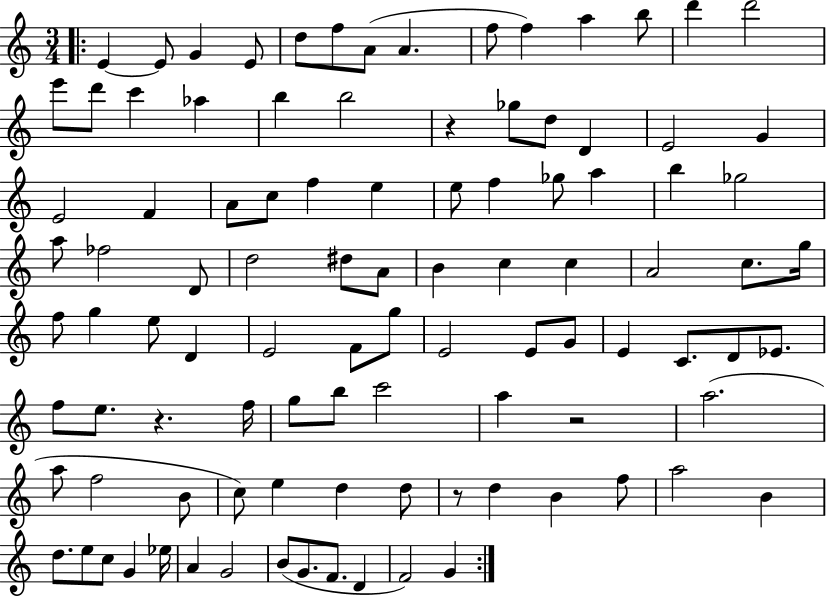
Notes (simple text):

E4/q E4/e G4/q E4/e D5/e F5/e A4/e A4/q. F5/e F5/q A5/q B5/e D6/q D6/h E6/e D6/e C6/q Ab5/q B5/q B5/h R/q Gb5/e D5/e D4/q E4/h G4/q E4/h F4/q A4/e C5/e F5/q E5/q E5/e F5/q Gb5/e A5/q B5/q Gb5/h A5/e Fb5/h D4/e D5/h D#5/e A4/e B4/q C5/q C5/q A4/h C5/e. G5/s F5/e G5/q E5/e D4/q E4/h F4/e G5/e E4/h E4/e G4/e E4/q C4/e. D4/e Eb4/e. F5/e E5/e. R/q. F5/s G5/e B5/e C6/h A5/q R/h A5/h. A5/e F5/h B4/e C5/e E5/q D5/q D5/e R/e D5/q B4/q F5/e A5/h B4/q D5/e. E5/e C5/e G4/q Eb5/s A4/q G4/h B4/e G4/e. F4/e. D4/q F4/h G4/q